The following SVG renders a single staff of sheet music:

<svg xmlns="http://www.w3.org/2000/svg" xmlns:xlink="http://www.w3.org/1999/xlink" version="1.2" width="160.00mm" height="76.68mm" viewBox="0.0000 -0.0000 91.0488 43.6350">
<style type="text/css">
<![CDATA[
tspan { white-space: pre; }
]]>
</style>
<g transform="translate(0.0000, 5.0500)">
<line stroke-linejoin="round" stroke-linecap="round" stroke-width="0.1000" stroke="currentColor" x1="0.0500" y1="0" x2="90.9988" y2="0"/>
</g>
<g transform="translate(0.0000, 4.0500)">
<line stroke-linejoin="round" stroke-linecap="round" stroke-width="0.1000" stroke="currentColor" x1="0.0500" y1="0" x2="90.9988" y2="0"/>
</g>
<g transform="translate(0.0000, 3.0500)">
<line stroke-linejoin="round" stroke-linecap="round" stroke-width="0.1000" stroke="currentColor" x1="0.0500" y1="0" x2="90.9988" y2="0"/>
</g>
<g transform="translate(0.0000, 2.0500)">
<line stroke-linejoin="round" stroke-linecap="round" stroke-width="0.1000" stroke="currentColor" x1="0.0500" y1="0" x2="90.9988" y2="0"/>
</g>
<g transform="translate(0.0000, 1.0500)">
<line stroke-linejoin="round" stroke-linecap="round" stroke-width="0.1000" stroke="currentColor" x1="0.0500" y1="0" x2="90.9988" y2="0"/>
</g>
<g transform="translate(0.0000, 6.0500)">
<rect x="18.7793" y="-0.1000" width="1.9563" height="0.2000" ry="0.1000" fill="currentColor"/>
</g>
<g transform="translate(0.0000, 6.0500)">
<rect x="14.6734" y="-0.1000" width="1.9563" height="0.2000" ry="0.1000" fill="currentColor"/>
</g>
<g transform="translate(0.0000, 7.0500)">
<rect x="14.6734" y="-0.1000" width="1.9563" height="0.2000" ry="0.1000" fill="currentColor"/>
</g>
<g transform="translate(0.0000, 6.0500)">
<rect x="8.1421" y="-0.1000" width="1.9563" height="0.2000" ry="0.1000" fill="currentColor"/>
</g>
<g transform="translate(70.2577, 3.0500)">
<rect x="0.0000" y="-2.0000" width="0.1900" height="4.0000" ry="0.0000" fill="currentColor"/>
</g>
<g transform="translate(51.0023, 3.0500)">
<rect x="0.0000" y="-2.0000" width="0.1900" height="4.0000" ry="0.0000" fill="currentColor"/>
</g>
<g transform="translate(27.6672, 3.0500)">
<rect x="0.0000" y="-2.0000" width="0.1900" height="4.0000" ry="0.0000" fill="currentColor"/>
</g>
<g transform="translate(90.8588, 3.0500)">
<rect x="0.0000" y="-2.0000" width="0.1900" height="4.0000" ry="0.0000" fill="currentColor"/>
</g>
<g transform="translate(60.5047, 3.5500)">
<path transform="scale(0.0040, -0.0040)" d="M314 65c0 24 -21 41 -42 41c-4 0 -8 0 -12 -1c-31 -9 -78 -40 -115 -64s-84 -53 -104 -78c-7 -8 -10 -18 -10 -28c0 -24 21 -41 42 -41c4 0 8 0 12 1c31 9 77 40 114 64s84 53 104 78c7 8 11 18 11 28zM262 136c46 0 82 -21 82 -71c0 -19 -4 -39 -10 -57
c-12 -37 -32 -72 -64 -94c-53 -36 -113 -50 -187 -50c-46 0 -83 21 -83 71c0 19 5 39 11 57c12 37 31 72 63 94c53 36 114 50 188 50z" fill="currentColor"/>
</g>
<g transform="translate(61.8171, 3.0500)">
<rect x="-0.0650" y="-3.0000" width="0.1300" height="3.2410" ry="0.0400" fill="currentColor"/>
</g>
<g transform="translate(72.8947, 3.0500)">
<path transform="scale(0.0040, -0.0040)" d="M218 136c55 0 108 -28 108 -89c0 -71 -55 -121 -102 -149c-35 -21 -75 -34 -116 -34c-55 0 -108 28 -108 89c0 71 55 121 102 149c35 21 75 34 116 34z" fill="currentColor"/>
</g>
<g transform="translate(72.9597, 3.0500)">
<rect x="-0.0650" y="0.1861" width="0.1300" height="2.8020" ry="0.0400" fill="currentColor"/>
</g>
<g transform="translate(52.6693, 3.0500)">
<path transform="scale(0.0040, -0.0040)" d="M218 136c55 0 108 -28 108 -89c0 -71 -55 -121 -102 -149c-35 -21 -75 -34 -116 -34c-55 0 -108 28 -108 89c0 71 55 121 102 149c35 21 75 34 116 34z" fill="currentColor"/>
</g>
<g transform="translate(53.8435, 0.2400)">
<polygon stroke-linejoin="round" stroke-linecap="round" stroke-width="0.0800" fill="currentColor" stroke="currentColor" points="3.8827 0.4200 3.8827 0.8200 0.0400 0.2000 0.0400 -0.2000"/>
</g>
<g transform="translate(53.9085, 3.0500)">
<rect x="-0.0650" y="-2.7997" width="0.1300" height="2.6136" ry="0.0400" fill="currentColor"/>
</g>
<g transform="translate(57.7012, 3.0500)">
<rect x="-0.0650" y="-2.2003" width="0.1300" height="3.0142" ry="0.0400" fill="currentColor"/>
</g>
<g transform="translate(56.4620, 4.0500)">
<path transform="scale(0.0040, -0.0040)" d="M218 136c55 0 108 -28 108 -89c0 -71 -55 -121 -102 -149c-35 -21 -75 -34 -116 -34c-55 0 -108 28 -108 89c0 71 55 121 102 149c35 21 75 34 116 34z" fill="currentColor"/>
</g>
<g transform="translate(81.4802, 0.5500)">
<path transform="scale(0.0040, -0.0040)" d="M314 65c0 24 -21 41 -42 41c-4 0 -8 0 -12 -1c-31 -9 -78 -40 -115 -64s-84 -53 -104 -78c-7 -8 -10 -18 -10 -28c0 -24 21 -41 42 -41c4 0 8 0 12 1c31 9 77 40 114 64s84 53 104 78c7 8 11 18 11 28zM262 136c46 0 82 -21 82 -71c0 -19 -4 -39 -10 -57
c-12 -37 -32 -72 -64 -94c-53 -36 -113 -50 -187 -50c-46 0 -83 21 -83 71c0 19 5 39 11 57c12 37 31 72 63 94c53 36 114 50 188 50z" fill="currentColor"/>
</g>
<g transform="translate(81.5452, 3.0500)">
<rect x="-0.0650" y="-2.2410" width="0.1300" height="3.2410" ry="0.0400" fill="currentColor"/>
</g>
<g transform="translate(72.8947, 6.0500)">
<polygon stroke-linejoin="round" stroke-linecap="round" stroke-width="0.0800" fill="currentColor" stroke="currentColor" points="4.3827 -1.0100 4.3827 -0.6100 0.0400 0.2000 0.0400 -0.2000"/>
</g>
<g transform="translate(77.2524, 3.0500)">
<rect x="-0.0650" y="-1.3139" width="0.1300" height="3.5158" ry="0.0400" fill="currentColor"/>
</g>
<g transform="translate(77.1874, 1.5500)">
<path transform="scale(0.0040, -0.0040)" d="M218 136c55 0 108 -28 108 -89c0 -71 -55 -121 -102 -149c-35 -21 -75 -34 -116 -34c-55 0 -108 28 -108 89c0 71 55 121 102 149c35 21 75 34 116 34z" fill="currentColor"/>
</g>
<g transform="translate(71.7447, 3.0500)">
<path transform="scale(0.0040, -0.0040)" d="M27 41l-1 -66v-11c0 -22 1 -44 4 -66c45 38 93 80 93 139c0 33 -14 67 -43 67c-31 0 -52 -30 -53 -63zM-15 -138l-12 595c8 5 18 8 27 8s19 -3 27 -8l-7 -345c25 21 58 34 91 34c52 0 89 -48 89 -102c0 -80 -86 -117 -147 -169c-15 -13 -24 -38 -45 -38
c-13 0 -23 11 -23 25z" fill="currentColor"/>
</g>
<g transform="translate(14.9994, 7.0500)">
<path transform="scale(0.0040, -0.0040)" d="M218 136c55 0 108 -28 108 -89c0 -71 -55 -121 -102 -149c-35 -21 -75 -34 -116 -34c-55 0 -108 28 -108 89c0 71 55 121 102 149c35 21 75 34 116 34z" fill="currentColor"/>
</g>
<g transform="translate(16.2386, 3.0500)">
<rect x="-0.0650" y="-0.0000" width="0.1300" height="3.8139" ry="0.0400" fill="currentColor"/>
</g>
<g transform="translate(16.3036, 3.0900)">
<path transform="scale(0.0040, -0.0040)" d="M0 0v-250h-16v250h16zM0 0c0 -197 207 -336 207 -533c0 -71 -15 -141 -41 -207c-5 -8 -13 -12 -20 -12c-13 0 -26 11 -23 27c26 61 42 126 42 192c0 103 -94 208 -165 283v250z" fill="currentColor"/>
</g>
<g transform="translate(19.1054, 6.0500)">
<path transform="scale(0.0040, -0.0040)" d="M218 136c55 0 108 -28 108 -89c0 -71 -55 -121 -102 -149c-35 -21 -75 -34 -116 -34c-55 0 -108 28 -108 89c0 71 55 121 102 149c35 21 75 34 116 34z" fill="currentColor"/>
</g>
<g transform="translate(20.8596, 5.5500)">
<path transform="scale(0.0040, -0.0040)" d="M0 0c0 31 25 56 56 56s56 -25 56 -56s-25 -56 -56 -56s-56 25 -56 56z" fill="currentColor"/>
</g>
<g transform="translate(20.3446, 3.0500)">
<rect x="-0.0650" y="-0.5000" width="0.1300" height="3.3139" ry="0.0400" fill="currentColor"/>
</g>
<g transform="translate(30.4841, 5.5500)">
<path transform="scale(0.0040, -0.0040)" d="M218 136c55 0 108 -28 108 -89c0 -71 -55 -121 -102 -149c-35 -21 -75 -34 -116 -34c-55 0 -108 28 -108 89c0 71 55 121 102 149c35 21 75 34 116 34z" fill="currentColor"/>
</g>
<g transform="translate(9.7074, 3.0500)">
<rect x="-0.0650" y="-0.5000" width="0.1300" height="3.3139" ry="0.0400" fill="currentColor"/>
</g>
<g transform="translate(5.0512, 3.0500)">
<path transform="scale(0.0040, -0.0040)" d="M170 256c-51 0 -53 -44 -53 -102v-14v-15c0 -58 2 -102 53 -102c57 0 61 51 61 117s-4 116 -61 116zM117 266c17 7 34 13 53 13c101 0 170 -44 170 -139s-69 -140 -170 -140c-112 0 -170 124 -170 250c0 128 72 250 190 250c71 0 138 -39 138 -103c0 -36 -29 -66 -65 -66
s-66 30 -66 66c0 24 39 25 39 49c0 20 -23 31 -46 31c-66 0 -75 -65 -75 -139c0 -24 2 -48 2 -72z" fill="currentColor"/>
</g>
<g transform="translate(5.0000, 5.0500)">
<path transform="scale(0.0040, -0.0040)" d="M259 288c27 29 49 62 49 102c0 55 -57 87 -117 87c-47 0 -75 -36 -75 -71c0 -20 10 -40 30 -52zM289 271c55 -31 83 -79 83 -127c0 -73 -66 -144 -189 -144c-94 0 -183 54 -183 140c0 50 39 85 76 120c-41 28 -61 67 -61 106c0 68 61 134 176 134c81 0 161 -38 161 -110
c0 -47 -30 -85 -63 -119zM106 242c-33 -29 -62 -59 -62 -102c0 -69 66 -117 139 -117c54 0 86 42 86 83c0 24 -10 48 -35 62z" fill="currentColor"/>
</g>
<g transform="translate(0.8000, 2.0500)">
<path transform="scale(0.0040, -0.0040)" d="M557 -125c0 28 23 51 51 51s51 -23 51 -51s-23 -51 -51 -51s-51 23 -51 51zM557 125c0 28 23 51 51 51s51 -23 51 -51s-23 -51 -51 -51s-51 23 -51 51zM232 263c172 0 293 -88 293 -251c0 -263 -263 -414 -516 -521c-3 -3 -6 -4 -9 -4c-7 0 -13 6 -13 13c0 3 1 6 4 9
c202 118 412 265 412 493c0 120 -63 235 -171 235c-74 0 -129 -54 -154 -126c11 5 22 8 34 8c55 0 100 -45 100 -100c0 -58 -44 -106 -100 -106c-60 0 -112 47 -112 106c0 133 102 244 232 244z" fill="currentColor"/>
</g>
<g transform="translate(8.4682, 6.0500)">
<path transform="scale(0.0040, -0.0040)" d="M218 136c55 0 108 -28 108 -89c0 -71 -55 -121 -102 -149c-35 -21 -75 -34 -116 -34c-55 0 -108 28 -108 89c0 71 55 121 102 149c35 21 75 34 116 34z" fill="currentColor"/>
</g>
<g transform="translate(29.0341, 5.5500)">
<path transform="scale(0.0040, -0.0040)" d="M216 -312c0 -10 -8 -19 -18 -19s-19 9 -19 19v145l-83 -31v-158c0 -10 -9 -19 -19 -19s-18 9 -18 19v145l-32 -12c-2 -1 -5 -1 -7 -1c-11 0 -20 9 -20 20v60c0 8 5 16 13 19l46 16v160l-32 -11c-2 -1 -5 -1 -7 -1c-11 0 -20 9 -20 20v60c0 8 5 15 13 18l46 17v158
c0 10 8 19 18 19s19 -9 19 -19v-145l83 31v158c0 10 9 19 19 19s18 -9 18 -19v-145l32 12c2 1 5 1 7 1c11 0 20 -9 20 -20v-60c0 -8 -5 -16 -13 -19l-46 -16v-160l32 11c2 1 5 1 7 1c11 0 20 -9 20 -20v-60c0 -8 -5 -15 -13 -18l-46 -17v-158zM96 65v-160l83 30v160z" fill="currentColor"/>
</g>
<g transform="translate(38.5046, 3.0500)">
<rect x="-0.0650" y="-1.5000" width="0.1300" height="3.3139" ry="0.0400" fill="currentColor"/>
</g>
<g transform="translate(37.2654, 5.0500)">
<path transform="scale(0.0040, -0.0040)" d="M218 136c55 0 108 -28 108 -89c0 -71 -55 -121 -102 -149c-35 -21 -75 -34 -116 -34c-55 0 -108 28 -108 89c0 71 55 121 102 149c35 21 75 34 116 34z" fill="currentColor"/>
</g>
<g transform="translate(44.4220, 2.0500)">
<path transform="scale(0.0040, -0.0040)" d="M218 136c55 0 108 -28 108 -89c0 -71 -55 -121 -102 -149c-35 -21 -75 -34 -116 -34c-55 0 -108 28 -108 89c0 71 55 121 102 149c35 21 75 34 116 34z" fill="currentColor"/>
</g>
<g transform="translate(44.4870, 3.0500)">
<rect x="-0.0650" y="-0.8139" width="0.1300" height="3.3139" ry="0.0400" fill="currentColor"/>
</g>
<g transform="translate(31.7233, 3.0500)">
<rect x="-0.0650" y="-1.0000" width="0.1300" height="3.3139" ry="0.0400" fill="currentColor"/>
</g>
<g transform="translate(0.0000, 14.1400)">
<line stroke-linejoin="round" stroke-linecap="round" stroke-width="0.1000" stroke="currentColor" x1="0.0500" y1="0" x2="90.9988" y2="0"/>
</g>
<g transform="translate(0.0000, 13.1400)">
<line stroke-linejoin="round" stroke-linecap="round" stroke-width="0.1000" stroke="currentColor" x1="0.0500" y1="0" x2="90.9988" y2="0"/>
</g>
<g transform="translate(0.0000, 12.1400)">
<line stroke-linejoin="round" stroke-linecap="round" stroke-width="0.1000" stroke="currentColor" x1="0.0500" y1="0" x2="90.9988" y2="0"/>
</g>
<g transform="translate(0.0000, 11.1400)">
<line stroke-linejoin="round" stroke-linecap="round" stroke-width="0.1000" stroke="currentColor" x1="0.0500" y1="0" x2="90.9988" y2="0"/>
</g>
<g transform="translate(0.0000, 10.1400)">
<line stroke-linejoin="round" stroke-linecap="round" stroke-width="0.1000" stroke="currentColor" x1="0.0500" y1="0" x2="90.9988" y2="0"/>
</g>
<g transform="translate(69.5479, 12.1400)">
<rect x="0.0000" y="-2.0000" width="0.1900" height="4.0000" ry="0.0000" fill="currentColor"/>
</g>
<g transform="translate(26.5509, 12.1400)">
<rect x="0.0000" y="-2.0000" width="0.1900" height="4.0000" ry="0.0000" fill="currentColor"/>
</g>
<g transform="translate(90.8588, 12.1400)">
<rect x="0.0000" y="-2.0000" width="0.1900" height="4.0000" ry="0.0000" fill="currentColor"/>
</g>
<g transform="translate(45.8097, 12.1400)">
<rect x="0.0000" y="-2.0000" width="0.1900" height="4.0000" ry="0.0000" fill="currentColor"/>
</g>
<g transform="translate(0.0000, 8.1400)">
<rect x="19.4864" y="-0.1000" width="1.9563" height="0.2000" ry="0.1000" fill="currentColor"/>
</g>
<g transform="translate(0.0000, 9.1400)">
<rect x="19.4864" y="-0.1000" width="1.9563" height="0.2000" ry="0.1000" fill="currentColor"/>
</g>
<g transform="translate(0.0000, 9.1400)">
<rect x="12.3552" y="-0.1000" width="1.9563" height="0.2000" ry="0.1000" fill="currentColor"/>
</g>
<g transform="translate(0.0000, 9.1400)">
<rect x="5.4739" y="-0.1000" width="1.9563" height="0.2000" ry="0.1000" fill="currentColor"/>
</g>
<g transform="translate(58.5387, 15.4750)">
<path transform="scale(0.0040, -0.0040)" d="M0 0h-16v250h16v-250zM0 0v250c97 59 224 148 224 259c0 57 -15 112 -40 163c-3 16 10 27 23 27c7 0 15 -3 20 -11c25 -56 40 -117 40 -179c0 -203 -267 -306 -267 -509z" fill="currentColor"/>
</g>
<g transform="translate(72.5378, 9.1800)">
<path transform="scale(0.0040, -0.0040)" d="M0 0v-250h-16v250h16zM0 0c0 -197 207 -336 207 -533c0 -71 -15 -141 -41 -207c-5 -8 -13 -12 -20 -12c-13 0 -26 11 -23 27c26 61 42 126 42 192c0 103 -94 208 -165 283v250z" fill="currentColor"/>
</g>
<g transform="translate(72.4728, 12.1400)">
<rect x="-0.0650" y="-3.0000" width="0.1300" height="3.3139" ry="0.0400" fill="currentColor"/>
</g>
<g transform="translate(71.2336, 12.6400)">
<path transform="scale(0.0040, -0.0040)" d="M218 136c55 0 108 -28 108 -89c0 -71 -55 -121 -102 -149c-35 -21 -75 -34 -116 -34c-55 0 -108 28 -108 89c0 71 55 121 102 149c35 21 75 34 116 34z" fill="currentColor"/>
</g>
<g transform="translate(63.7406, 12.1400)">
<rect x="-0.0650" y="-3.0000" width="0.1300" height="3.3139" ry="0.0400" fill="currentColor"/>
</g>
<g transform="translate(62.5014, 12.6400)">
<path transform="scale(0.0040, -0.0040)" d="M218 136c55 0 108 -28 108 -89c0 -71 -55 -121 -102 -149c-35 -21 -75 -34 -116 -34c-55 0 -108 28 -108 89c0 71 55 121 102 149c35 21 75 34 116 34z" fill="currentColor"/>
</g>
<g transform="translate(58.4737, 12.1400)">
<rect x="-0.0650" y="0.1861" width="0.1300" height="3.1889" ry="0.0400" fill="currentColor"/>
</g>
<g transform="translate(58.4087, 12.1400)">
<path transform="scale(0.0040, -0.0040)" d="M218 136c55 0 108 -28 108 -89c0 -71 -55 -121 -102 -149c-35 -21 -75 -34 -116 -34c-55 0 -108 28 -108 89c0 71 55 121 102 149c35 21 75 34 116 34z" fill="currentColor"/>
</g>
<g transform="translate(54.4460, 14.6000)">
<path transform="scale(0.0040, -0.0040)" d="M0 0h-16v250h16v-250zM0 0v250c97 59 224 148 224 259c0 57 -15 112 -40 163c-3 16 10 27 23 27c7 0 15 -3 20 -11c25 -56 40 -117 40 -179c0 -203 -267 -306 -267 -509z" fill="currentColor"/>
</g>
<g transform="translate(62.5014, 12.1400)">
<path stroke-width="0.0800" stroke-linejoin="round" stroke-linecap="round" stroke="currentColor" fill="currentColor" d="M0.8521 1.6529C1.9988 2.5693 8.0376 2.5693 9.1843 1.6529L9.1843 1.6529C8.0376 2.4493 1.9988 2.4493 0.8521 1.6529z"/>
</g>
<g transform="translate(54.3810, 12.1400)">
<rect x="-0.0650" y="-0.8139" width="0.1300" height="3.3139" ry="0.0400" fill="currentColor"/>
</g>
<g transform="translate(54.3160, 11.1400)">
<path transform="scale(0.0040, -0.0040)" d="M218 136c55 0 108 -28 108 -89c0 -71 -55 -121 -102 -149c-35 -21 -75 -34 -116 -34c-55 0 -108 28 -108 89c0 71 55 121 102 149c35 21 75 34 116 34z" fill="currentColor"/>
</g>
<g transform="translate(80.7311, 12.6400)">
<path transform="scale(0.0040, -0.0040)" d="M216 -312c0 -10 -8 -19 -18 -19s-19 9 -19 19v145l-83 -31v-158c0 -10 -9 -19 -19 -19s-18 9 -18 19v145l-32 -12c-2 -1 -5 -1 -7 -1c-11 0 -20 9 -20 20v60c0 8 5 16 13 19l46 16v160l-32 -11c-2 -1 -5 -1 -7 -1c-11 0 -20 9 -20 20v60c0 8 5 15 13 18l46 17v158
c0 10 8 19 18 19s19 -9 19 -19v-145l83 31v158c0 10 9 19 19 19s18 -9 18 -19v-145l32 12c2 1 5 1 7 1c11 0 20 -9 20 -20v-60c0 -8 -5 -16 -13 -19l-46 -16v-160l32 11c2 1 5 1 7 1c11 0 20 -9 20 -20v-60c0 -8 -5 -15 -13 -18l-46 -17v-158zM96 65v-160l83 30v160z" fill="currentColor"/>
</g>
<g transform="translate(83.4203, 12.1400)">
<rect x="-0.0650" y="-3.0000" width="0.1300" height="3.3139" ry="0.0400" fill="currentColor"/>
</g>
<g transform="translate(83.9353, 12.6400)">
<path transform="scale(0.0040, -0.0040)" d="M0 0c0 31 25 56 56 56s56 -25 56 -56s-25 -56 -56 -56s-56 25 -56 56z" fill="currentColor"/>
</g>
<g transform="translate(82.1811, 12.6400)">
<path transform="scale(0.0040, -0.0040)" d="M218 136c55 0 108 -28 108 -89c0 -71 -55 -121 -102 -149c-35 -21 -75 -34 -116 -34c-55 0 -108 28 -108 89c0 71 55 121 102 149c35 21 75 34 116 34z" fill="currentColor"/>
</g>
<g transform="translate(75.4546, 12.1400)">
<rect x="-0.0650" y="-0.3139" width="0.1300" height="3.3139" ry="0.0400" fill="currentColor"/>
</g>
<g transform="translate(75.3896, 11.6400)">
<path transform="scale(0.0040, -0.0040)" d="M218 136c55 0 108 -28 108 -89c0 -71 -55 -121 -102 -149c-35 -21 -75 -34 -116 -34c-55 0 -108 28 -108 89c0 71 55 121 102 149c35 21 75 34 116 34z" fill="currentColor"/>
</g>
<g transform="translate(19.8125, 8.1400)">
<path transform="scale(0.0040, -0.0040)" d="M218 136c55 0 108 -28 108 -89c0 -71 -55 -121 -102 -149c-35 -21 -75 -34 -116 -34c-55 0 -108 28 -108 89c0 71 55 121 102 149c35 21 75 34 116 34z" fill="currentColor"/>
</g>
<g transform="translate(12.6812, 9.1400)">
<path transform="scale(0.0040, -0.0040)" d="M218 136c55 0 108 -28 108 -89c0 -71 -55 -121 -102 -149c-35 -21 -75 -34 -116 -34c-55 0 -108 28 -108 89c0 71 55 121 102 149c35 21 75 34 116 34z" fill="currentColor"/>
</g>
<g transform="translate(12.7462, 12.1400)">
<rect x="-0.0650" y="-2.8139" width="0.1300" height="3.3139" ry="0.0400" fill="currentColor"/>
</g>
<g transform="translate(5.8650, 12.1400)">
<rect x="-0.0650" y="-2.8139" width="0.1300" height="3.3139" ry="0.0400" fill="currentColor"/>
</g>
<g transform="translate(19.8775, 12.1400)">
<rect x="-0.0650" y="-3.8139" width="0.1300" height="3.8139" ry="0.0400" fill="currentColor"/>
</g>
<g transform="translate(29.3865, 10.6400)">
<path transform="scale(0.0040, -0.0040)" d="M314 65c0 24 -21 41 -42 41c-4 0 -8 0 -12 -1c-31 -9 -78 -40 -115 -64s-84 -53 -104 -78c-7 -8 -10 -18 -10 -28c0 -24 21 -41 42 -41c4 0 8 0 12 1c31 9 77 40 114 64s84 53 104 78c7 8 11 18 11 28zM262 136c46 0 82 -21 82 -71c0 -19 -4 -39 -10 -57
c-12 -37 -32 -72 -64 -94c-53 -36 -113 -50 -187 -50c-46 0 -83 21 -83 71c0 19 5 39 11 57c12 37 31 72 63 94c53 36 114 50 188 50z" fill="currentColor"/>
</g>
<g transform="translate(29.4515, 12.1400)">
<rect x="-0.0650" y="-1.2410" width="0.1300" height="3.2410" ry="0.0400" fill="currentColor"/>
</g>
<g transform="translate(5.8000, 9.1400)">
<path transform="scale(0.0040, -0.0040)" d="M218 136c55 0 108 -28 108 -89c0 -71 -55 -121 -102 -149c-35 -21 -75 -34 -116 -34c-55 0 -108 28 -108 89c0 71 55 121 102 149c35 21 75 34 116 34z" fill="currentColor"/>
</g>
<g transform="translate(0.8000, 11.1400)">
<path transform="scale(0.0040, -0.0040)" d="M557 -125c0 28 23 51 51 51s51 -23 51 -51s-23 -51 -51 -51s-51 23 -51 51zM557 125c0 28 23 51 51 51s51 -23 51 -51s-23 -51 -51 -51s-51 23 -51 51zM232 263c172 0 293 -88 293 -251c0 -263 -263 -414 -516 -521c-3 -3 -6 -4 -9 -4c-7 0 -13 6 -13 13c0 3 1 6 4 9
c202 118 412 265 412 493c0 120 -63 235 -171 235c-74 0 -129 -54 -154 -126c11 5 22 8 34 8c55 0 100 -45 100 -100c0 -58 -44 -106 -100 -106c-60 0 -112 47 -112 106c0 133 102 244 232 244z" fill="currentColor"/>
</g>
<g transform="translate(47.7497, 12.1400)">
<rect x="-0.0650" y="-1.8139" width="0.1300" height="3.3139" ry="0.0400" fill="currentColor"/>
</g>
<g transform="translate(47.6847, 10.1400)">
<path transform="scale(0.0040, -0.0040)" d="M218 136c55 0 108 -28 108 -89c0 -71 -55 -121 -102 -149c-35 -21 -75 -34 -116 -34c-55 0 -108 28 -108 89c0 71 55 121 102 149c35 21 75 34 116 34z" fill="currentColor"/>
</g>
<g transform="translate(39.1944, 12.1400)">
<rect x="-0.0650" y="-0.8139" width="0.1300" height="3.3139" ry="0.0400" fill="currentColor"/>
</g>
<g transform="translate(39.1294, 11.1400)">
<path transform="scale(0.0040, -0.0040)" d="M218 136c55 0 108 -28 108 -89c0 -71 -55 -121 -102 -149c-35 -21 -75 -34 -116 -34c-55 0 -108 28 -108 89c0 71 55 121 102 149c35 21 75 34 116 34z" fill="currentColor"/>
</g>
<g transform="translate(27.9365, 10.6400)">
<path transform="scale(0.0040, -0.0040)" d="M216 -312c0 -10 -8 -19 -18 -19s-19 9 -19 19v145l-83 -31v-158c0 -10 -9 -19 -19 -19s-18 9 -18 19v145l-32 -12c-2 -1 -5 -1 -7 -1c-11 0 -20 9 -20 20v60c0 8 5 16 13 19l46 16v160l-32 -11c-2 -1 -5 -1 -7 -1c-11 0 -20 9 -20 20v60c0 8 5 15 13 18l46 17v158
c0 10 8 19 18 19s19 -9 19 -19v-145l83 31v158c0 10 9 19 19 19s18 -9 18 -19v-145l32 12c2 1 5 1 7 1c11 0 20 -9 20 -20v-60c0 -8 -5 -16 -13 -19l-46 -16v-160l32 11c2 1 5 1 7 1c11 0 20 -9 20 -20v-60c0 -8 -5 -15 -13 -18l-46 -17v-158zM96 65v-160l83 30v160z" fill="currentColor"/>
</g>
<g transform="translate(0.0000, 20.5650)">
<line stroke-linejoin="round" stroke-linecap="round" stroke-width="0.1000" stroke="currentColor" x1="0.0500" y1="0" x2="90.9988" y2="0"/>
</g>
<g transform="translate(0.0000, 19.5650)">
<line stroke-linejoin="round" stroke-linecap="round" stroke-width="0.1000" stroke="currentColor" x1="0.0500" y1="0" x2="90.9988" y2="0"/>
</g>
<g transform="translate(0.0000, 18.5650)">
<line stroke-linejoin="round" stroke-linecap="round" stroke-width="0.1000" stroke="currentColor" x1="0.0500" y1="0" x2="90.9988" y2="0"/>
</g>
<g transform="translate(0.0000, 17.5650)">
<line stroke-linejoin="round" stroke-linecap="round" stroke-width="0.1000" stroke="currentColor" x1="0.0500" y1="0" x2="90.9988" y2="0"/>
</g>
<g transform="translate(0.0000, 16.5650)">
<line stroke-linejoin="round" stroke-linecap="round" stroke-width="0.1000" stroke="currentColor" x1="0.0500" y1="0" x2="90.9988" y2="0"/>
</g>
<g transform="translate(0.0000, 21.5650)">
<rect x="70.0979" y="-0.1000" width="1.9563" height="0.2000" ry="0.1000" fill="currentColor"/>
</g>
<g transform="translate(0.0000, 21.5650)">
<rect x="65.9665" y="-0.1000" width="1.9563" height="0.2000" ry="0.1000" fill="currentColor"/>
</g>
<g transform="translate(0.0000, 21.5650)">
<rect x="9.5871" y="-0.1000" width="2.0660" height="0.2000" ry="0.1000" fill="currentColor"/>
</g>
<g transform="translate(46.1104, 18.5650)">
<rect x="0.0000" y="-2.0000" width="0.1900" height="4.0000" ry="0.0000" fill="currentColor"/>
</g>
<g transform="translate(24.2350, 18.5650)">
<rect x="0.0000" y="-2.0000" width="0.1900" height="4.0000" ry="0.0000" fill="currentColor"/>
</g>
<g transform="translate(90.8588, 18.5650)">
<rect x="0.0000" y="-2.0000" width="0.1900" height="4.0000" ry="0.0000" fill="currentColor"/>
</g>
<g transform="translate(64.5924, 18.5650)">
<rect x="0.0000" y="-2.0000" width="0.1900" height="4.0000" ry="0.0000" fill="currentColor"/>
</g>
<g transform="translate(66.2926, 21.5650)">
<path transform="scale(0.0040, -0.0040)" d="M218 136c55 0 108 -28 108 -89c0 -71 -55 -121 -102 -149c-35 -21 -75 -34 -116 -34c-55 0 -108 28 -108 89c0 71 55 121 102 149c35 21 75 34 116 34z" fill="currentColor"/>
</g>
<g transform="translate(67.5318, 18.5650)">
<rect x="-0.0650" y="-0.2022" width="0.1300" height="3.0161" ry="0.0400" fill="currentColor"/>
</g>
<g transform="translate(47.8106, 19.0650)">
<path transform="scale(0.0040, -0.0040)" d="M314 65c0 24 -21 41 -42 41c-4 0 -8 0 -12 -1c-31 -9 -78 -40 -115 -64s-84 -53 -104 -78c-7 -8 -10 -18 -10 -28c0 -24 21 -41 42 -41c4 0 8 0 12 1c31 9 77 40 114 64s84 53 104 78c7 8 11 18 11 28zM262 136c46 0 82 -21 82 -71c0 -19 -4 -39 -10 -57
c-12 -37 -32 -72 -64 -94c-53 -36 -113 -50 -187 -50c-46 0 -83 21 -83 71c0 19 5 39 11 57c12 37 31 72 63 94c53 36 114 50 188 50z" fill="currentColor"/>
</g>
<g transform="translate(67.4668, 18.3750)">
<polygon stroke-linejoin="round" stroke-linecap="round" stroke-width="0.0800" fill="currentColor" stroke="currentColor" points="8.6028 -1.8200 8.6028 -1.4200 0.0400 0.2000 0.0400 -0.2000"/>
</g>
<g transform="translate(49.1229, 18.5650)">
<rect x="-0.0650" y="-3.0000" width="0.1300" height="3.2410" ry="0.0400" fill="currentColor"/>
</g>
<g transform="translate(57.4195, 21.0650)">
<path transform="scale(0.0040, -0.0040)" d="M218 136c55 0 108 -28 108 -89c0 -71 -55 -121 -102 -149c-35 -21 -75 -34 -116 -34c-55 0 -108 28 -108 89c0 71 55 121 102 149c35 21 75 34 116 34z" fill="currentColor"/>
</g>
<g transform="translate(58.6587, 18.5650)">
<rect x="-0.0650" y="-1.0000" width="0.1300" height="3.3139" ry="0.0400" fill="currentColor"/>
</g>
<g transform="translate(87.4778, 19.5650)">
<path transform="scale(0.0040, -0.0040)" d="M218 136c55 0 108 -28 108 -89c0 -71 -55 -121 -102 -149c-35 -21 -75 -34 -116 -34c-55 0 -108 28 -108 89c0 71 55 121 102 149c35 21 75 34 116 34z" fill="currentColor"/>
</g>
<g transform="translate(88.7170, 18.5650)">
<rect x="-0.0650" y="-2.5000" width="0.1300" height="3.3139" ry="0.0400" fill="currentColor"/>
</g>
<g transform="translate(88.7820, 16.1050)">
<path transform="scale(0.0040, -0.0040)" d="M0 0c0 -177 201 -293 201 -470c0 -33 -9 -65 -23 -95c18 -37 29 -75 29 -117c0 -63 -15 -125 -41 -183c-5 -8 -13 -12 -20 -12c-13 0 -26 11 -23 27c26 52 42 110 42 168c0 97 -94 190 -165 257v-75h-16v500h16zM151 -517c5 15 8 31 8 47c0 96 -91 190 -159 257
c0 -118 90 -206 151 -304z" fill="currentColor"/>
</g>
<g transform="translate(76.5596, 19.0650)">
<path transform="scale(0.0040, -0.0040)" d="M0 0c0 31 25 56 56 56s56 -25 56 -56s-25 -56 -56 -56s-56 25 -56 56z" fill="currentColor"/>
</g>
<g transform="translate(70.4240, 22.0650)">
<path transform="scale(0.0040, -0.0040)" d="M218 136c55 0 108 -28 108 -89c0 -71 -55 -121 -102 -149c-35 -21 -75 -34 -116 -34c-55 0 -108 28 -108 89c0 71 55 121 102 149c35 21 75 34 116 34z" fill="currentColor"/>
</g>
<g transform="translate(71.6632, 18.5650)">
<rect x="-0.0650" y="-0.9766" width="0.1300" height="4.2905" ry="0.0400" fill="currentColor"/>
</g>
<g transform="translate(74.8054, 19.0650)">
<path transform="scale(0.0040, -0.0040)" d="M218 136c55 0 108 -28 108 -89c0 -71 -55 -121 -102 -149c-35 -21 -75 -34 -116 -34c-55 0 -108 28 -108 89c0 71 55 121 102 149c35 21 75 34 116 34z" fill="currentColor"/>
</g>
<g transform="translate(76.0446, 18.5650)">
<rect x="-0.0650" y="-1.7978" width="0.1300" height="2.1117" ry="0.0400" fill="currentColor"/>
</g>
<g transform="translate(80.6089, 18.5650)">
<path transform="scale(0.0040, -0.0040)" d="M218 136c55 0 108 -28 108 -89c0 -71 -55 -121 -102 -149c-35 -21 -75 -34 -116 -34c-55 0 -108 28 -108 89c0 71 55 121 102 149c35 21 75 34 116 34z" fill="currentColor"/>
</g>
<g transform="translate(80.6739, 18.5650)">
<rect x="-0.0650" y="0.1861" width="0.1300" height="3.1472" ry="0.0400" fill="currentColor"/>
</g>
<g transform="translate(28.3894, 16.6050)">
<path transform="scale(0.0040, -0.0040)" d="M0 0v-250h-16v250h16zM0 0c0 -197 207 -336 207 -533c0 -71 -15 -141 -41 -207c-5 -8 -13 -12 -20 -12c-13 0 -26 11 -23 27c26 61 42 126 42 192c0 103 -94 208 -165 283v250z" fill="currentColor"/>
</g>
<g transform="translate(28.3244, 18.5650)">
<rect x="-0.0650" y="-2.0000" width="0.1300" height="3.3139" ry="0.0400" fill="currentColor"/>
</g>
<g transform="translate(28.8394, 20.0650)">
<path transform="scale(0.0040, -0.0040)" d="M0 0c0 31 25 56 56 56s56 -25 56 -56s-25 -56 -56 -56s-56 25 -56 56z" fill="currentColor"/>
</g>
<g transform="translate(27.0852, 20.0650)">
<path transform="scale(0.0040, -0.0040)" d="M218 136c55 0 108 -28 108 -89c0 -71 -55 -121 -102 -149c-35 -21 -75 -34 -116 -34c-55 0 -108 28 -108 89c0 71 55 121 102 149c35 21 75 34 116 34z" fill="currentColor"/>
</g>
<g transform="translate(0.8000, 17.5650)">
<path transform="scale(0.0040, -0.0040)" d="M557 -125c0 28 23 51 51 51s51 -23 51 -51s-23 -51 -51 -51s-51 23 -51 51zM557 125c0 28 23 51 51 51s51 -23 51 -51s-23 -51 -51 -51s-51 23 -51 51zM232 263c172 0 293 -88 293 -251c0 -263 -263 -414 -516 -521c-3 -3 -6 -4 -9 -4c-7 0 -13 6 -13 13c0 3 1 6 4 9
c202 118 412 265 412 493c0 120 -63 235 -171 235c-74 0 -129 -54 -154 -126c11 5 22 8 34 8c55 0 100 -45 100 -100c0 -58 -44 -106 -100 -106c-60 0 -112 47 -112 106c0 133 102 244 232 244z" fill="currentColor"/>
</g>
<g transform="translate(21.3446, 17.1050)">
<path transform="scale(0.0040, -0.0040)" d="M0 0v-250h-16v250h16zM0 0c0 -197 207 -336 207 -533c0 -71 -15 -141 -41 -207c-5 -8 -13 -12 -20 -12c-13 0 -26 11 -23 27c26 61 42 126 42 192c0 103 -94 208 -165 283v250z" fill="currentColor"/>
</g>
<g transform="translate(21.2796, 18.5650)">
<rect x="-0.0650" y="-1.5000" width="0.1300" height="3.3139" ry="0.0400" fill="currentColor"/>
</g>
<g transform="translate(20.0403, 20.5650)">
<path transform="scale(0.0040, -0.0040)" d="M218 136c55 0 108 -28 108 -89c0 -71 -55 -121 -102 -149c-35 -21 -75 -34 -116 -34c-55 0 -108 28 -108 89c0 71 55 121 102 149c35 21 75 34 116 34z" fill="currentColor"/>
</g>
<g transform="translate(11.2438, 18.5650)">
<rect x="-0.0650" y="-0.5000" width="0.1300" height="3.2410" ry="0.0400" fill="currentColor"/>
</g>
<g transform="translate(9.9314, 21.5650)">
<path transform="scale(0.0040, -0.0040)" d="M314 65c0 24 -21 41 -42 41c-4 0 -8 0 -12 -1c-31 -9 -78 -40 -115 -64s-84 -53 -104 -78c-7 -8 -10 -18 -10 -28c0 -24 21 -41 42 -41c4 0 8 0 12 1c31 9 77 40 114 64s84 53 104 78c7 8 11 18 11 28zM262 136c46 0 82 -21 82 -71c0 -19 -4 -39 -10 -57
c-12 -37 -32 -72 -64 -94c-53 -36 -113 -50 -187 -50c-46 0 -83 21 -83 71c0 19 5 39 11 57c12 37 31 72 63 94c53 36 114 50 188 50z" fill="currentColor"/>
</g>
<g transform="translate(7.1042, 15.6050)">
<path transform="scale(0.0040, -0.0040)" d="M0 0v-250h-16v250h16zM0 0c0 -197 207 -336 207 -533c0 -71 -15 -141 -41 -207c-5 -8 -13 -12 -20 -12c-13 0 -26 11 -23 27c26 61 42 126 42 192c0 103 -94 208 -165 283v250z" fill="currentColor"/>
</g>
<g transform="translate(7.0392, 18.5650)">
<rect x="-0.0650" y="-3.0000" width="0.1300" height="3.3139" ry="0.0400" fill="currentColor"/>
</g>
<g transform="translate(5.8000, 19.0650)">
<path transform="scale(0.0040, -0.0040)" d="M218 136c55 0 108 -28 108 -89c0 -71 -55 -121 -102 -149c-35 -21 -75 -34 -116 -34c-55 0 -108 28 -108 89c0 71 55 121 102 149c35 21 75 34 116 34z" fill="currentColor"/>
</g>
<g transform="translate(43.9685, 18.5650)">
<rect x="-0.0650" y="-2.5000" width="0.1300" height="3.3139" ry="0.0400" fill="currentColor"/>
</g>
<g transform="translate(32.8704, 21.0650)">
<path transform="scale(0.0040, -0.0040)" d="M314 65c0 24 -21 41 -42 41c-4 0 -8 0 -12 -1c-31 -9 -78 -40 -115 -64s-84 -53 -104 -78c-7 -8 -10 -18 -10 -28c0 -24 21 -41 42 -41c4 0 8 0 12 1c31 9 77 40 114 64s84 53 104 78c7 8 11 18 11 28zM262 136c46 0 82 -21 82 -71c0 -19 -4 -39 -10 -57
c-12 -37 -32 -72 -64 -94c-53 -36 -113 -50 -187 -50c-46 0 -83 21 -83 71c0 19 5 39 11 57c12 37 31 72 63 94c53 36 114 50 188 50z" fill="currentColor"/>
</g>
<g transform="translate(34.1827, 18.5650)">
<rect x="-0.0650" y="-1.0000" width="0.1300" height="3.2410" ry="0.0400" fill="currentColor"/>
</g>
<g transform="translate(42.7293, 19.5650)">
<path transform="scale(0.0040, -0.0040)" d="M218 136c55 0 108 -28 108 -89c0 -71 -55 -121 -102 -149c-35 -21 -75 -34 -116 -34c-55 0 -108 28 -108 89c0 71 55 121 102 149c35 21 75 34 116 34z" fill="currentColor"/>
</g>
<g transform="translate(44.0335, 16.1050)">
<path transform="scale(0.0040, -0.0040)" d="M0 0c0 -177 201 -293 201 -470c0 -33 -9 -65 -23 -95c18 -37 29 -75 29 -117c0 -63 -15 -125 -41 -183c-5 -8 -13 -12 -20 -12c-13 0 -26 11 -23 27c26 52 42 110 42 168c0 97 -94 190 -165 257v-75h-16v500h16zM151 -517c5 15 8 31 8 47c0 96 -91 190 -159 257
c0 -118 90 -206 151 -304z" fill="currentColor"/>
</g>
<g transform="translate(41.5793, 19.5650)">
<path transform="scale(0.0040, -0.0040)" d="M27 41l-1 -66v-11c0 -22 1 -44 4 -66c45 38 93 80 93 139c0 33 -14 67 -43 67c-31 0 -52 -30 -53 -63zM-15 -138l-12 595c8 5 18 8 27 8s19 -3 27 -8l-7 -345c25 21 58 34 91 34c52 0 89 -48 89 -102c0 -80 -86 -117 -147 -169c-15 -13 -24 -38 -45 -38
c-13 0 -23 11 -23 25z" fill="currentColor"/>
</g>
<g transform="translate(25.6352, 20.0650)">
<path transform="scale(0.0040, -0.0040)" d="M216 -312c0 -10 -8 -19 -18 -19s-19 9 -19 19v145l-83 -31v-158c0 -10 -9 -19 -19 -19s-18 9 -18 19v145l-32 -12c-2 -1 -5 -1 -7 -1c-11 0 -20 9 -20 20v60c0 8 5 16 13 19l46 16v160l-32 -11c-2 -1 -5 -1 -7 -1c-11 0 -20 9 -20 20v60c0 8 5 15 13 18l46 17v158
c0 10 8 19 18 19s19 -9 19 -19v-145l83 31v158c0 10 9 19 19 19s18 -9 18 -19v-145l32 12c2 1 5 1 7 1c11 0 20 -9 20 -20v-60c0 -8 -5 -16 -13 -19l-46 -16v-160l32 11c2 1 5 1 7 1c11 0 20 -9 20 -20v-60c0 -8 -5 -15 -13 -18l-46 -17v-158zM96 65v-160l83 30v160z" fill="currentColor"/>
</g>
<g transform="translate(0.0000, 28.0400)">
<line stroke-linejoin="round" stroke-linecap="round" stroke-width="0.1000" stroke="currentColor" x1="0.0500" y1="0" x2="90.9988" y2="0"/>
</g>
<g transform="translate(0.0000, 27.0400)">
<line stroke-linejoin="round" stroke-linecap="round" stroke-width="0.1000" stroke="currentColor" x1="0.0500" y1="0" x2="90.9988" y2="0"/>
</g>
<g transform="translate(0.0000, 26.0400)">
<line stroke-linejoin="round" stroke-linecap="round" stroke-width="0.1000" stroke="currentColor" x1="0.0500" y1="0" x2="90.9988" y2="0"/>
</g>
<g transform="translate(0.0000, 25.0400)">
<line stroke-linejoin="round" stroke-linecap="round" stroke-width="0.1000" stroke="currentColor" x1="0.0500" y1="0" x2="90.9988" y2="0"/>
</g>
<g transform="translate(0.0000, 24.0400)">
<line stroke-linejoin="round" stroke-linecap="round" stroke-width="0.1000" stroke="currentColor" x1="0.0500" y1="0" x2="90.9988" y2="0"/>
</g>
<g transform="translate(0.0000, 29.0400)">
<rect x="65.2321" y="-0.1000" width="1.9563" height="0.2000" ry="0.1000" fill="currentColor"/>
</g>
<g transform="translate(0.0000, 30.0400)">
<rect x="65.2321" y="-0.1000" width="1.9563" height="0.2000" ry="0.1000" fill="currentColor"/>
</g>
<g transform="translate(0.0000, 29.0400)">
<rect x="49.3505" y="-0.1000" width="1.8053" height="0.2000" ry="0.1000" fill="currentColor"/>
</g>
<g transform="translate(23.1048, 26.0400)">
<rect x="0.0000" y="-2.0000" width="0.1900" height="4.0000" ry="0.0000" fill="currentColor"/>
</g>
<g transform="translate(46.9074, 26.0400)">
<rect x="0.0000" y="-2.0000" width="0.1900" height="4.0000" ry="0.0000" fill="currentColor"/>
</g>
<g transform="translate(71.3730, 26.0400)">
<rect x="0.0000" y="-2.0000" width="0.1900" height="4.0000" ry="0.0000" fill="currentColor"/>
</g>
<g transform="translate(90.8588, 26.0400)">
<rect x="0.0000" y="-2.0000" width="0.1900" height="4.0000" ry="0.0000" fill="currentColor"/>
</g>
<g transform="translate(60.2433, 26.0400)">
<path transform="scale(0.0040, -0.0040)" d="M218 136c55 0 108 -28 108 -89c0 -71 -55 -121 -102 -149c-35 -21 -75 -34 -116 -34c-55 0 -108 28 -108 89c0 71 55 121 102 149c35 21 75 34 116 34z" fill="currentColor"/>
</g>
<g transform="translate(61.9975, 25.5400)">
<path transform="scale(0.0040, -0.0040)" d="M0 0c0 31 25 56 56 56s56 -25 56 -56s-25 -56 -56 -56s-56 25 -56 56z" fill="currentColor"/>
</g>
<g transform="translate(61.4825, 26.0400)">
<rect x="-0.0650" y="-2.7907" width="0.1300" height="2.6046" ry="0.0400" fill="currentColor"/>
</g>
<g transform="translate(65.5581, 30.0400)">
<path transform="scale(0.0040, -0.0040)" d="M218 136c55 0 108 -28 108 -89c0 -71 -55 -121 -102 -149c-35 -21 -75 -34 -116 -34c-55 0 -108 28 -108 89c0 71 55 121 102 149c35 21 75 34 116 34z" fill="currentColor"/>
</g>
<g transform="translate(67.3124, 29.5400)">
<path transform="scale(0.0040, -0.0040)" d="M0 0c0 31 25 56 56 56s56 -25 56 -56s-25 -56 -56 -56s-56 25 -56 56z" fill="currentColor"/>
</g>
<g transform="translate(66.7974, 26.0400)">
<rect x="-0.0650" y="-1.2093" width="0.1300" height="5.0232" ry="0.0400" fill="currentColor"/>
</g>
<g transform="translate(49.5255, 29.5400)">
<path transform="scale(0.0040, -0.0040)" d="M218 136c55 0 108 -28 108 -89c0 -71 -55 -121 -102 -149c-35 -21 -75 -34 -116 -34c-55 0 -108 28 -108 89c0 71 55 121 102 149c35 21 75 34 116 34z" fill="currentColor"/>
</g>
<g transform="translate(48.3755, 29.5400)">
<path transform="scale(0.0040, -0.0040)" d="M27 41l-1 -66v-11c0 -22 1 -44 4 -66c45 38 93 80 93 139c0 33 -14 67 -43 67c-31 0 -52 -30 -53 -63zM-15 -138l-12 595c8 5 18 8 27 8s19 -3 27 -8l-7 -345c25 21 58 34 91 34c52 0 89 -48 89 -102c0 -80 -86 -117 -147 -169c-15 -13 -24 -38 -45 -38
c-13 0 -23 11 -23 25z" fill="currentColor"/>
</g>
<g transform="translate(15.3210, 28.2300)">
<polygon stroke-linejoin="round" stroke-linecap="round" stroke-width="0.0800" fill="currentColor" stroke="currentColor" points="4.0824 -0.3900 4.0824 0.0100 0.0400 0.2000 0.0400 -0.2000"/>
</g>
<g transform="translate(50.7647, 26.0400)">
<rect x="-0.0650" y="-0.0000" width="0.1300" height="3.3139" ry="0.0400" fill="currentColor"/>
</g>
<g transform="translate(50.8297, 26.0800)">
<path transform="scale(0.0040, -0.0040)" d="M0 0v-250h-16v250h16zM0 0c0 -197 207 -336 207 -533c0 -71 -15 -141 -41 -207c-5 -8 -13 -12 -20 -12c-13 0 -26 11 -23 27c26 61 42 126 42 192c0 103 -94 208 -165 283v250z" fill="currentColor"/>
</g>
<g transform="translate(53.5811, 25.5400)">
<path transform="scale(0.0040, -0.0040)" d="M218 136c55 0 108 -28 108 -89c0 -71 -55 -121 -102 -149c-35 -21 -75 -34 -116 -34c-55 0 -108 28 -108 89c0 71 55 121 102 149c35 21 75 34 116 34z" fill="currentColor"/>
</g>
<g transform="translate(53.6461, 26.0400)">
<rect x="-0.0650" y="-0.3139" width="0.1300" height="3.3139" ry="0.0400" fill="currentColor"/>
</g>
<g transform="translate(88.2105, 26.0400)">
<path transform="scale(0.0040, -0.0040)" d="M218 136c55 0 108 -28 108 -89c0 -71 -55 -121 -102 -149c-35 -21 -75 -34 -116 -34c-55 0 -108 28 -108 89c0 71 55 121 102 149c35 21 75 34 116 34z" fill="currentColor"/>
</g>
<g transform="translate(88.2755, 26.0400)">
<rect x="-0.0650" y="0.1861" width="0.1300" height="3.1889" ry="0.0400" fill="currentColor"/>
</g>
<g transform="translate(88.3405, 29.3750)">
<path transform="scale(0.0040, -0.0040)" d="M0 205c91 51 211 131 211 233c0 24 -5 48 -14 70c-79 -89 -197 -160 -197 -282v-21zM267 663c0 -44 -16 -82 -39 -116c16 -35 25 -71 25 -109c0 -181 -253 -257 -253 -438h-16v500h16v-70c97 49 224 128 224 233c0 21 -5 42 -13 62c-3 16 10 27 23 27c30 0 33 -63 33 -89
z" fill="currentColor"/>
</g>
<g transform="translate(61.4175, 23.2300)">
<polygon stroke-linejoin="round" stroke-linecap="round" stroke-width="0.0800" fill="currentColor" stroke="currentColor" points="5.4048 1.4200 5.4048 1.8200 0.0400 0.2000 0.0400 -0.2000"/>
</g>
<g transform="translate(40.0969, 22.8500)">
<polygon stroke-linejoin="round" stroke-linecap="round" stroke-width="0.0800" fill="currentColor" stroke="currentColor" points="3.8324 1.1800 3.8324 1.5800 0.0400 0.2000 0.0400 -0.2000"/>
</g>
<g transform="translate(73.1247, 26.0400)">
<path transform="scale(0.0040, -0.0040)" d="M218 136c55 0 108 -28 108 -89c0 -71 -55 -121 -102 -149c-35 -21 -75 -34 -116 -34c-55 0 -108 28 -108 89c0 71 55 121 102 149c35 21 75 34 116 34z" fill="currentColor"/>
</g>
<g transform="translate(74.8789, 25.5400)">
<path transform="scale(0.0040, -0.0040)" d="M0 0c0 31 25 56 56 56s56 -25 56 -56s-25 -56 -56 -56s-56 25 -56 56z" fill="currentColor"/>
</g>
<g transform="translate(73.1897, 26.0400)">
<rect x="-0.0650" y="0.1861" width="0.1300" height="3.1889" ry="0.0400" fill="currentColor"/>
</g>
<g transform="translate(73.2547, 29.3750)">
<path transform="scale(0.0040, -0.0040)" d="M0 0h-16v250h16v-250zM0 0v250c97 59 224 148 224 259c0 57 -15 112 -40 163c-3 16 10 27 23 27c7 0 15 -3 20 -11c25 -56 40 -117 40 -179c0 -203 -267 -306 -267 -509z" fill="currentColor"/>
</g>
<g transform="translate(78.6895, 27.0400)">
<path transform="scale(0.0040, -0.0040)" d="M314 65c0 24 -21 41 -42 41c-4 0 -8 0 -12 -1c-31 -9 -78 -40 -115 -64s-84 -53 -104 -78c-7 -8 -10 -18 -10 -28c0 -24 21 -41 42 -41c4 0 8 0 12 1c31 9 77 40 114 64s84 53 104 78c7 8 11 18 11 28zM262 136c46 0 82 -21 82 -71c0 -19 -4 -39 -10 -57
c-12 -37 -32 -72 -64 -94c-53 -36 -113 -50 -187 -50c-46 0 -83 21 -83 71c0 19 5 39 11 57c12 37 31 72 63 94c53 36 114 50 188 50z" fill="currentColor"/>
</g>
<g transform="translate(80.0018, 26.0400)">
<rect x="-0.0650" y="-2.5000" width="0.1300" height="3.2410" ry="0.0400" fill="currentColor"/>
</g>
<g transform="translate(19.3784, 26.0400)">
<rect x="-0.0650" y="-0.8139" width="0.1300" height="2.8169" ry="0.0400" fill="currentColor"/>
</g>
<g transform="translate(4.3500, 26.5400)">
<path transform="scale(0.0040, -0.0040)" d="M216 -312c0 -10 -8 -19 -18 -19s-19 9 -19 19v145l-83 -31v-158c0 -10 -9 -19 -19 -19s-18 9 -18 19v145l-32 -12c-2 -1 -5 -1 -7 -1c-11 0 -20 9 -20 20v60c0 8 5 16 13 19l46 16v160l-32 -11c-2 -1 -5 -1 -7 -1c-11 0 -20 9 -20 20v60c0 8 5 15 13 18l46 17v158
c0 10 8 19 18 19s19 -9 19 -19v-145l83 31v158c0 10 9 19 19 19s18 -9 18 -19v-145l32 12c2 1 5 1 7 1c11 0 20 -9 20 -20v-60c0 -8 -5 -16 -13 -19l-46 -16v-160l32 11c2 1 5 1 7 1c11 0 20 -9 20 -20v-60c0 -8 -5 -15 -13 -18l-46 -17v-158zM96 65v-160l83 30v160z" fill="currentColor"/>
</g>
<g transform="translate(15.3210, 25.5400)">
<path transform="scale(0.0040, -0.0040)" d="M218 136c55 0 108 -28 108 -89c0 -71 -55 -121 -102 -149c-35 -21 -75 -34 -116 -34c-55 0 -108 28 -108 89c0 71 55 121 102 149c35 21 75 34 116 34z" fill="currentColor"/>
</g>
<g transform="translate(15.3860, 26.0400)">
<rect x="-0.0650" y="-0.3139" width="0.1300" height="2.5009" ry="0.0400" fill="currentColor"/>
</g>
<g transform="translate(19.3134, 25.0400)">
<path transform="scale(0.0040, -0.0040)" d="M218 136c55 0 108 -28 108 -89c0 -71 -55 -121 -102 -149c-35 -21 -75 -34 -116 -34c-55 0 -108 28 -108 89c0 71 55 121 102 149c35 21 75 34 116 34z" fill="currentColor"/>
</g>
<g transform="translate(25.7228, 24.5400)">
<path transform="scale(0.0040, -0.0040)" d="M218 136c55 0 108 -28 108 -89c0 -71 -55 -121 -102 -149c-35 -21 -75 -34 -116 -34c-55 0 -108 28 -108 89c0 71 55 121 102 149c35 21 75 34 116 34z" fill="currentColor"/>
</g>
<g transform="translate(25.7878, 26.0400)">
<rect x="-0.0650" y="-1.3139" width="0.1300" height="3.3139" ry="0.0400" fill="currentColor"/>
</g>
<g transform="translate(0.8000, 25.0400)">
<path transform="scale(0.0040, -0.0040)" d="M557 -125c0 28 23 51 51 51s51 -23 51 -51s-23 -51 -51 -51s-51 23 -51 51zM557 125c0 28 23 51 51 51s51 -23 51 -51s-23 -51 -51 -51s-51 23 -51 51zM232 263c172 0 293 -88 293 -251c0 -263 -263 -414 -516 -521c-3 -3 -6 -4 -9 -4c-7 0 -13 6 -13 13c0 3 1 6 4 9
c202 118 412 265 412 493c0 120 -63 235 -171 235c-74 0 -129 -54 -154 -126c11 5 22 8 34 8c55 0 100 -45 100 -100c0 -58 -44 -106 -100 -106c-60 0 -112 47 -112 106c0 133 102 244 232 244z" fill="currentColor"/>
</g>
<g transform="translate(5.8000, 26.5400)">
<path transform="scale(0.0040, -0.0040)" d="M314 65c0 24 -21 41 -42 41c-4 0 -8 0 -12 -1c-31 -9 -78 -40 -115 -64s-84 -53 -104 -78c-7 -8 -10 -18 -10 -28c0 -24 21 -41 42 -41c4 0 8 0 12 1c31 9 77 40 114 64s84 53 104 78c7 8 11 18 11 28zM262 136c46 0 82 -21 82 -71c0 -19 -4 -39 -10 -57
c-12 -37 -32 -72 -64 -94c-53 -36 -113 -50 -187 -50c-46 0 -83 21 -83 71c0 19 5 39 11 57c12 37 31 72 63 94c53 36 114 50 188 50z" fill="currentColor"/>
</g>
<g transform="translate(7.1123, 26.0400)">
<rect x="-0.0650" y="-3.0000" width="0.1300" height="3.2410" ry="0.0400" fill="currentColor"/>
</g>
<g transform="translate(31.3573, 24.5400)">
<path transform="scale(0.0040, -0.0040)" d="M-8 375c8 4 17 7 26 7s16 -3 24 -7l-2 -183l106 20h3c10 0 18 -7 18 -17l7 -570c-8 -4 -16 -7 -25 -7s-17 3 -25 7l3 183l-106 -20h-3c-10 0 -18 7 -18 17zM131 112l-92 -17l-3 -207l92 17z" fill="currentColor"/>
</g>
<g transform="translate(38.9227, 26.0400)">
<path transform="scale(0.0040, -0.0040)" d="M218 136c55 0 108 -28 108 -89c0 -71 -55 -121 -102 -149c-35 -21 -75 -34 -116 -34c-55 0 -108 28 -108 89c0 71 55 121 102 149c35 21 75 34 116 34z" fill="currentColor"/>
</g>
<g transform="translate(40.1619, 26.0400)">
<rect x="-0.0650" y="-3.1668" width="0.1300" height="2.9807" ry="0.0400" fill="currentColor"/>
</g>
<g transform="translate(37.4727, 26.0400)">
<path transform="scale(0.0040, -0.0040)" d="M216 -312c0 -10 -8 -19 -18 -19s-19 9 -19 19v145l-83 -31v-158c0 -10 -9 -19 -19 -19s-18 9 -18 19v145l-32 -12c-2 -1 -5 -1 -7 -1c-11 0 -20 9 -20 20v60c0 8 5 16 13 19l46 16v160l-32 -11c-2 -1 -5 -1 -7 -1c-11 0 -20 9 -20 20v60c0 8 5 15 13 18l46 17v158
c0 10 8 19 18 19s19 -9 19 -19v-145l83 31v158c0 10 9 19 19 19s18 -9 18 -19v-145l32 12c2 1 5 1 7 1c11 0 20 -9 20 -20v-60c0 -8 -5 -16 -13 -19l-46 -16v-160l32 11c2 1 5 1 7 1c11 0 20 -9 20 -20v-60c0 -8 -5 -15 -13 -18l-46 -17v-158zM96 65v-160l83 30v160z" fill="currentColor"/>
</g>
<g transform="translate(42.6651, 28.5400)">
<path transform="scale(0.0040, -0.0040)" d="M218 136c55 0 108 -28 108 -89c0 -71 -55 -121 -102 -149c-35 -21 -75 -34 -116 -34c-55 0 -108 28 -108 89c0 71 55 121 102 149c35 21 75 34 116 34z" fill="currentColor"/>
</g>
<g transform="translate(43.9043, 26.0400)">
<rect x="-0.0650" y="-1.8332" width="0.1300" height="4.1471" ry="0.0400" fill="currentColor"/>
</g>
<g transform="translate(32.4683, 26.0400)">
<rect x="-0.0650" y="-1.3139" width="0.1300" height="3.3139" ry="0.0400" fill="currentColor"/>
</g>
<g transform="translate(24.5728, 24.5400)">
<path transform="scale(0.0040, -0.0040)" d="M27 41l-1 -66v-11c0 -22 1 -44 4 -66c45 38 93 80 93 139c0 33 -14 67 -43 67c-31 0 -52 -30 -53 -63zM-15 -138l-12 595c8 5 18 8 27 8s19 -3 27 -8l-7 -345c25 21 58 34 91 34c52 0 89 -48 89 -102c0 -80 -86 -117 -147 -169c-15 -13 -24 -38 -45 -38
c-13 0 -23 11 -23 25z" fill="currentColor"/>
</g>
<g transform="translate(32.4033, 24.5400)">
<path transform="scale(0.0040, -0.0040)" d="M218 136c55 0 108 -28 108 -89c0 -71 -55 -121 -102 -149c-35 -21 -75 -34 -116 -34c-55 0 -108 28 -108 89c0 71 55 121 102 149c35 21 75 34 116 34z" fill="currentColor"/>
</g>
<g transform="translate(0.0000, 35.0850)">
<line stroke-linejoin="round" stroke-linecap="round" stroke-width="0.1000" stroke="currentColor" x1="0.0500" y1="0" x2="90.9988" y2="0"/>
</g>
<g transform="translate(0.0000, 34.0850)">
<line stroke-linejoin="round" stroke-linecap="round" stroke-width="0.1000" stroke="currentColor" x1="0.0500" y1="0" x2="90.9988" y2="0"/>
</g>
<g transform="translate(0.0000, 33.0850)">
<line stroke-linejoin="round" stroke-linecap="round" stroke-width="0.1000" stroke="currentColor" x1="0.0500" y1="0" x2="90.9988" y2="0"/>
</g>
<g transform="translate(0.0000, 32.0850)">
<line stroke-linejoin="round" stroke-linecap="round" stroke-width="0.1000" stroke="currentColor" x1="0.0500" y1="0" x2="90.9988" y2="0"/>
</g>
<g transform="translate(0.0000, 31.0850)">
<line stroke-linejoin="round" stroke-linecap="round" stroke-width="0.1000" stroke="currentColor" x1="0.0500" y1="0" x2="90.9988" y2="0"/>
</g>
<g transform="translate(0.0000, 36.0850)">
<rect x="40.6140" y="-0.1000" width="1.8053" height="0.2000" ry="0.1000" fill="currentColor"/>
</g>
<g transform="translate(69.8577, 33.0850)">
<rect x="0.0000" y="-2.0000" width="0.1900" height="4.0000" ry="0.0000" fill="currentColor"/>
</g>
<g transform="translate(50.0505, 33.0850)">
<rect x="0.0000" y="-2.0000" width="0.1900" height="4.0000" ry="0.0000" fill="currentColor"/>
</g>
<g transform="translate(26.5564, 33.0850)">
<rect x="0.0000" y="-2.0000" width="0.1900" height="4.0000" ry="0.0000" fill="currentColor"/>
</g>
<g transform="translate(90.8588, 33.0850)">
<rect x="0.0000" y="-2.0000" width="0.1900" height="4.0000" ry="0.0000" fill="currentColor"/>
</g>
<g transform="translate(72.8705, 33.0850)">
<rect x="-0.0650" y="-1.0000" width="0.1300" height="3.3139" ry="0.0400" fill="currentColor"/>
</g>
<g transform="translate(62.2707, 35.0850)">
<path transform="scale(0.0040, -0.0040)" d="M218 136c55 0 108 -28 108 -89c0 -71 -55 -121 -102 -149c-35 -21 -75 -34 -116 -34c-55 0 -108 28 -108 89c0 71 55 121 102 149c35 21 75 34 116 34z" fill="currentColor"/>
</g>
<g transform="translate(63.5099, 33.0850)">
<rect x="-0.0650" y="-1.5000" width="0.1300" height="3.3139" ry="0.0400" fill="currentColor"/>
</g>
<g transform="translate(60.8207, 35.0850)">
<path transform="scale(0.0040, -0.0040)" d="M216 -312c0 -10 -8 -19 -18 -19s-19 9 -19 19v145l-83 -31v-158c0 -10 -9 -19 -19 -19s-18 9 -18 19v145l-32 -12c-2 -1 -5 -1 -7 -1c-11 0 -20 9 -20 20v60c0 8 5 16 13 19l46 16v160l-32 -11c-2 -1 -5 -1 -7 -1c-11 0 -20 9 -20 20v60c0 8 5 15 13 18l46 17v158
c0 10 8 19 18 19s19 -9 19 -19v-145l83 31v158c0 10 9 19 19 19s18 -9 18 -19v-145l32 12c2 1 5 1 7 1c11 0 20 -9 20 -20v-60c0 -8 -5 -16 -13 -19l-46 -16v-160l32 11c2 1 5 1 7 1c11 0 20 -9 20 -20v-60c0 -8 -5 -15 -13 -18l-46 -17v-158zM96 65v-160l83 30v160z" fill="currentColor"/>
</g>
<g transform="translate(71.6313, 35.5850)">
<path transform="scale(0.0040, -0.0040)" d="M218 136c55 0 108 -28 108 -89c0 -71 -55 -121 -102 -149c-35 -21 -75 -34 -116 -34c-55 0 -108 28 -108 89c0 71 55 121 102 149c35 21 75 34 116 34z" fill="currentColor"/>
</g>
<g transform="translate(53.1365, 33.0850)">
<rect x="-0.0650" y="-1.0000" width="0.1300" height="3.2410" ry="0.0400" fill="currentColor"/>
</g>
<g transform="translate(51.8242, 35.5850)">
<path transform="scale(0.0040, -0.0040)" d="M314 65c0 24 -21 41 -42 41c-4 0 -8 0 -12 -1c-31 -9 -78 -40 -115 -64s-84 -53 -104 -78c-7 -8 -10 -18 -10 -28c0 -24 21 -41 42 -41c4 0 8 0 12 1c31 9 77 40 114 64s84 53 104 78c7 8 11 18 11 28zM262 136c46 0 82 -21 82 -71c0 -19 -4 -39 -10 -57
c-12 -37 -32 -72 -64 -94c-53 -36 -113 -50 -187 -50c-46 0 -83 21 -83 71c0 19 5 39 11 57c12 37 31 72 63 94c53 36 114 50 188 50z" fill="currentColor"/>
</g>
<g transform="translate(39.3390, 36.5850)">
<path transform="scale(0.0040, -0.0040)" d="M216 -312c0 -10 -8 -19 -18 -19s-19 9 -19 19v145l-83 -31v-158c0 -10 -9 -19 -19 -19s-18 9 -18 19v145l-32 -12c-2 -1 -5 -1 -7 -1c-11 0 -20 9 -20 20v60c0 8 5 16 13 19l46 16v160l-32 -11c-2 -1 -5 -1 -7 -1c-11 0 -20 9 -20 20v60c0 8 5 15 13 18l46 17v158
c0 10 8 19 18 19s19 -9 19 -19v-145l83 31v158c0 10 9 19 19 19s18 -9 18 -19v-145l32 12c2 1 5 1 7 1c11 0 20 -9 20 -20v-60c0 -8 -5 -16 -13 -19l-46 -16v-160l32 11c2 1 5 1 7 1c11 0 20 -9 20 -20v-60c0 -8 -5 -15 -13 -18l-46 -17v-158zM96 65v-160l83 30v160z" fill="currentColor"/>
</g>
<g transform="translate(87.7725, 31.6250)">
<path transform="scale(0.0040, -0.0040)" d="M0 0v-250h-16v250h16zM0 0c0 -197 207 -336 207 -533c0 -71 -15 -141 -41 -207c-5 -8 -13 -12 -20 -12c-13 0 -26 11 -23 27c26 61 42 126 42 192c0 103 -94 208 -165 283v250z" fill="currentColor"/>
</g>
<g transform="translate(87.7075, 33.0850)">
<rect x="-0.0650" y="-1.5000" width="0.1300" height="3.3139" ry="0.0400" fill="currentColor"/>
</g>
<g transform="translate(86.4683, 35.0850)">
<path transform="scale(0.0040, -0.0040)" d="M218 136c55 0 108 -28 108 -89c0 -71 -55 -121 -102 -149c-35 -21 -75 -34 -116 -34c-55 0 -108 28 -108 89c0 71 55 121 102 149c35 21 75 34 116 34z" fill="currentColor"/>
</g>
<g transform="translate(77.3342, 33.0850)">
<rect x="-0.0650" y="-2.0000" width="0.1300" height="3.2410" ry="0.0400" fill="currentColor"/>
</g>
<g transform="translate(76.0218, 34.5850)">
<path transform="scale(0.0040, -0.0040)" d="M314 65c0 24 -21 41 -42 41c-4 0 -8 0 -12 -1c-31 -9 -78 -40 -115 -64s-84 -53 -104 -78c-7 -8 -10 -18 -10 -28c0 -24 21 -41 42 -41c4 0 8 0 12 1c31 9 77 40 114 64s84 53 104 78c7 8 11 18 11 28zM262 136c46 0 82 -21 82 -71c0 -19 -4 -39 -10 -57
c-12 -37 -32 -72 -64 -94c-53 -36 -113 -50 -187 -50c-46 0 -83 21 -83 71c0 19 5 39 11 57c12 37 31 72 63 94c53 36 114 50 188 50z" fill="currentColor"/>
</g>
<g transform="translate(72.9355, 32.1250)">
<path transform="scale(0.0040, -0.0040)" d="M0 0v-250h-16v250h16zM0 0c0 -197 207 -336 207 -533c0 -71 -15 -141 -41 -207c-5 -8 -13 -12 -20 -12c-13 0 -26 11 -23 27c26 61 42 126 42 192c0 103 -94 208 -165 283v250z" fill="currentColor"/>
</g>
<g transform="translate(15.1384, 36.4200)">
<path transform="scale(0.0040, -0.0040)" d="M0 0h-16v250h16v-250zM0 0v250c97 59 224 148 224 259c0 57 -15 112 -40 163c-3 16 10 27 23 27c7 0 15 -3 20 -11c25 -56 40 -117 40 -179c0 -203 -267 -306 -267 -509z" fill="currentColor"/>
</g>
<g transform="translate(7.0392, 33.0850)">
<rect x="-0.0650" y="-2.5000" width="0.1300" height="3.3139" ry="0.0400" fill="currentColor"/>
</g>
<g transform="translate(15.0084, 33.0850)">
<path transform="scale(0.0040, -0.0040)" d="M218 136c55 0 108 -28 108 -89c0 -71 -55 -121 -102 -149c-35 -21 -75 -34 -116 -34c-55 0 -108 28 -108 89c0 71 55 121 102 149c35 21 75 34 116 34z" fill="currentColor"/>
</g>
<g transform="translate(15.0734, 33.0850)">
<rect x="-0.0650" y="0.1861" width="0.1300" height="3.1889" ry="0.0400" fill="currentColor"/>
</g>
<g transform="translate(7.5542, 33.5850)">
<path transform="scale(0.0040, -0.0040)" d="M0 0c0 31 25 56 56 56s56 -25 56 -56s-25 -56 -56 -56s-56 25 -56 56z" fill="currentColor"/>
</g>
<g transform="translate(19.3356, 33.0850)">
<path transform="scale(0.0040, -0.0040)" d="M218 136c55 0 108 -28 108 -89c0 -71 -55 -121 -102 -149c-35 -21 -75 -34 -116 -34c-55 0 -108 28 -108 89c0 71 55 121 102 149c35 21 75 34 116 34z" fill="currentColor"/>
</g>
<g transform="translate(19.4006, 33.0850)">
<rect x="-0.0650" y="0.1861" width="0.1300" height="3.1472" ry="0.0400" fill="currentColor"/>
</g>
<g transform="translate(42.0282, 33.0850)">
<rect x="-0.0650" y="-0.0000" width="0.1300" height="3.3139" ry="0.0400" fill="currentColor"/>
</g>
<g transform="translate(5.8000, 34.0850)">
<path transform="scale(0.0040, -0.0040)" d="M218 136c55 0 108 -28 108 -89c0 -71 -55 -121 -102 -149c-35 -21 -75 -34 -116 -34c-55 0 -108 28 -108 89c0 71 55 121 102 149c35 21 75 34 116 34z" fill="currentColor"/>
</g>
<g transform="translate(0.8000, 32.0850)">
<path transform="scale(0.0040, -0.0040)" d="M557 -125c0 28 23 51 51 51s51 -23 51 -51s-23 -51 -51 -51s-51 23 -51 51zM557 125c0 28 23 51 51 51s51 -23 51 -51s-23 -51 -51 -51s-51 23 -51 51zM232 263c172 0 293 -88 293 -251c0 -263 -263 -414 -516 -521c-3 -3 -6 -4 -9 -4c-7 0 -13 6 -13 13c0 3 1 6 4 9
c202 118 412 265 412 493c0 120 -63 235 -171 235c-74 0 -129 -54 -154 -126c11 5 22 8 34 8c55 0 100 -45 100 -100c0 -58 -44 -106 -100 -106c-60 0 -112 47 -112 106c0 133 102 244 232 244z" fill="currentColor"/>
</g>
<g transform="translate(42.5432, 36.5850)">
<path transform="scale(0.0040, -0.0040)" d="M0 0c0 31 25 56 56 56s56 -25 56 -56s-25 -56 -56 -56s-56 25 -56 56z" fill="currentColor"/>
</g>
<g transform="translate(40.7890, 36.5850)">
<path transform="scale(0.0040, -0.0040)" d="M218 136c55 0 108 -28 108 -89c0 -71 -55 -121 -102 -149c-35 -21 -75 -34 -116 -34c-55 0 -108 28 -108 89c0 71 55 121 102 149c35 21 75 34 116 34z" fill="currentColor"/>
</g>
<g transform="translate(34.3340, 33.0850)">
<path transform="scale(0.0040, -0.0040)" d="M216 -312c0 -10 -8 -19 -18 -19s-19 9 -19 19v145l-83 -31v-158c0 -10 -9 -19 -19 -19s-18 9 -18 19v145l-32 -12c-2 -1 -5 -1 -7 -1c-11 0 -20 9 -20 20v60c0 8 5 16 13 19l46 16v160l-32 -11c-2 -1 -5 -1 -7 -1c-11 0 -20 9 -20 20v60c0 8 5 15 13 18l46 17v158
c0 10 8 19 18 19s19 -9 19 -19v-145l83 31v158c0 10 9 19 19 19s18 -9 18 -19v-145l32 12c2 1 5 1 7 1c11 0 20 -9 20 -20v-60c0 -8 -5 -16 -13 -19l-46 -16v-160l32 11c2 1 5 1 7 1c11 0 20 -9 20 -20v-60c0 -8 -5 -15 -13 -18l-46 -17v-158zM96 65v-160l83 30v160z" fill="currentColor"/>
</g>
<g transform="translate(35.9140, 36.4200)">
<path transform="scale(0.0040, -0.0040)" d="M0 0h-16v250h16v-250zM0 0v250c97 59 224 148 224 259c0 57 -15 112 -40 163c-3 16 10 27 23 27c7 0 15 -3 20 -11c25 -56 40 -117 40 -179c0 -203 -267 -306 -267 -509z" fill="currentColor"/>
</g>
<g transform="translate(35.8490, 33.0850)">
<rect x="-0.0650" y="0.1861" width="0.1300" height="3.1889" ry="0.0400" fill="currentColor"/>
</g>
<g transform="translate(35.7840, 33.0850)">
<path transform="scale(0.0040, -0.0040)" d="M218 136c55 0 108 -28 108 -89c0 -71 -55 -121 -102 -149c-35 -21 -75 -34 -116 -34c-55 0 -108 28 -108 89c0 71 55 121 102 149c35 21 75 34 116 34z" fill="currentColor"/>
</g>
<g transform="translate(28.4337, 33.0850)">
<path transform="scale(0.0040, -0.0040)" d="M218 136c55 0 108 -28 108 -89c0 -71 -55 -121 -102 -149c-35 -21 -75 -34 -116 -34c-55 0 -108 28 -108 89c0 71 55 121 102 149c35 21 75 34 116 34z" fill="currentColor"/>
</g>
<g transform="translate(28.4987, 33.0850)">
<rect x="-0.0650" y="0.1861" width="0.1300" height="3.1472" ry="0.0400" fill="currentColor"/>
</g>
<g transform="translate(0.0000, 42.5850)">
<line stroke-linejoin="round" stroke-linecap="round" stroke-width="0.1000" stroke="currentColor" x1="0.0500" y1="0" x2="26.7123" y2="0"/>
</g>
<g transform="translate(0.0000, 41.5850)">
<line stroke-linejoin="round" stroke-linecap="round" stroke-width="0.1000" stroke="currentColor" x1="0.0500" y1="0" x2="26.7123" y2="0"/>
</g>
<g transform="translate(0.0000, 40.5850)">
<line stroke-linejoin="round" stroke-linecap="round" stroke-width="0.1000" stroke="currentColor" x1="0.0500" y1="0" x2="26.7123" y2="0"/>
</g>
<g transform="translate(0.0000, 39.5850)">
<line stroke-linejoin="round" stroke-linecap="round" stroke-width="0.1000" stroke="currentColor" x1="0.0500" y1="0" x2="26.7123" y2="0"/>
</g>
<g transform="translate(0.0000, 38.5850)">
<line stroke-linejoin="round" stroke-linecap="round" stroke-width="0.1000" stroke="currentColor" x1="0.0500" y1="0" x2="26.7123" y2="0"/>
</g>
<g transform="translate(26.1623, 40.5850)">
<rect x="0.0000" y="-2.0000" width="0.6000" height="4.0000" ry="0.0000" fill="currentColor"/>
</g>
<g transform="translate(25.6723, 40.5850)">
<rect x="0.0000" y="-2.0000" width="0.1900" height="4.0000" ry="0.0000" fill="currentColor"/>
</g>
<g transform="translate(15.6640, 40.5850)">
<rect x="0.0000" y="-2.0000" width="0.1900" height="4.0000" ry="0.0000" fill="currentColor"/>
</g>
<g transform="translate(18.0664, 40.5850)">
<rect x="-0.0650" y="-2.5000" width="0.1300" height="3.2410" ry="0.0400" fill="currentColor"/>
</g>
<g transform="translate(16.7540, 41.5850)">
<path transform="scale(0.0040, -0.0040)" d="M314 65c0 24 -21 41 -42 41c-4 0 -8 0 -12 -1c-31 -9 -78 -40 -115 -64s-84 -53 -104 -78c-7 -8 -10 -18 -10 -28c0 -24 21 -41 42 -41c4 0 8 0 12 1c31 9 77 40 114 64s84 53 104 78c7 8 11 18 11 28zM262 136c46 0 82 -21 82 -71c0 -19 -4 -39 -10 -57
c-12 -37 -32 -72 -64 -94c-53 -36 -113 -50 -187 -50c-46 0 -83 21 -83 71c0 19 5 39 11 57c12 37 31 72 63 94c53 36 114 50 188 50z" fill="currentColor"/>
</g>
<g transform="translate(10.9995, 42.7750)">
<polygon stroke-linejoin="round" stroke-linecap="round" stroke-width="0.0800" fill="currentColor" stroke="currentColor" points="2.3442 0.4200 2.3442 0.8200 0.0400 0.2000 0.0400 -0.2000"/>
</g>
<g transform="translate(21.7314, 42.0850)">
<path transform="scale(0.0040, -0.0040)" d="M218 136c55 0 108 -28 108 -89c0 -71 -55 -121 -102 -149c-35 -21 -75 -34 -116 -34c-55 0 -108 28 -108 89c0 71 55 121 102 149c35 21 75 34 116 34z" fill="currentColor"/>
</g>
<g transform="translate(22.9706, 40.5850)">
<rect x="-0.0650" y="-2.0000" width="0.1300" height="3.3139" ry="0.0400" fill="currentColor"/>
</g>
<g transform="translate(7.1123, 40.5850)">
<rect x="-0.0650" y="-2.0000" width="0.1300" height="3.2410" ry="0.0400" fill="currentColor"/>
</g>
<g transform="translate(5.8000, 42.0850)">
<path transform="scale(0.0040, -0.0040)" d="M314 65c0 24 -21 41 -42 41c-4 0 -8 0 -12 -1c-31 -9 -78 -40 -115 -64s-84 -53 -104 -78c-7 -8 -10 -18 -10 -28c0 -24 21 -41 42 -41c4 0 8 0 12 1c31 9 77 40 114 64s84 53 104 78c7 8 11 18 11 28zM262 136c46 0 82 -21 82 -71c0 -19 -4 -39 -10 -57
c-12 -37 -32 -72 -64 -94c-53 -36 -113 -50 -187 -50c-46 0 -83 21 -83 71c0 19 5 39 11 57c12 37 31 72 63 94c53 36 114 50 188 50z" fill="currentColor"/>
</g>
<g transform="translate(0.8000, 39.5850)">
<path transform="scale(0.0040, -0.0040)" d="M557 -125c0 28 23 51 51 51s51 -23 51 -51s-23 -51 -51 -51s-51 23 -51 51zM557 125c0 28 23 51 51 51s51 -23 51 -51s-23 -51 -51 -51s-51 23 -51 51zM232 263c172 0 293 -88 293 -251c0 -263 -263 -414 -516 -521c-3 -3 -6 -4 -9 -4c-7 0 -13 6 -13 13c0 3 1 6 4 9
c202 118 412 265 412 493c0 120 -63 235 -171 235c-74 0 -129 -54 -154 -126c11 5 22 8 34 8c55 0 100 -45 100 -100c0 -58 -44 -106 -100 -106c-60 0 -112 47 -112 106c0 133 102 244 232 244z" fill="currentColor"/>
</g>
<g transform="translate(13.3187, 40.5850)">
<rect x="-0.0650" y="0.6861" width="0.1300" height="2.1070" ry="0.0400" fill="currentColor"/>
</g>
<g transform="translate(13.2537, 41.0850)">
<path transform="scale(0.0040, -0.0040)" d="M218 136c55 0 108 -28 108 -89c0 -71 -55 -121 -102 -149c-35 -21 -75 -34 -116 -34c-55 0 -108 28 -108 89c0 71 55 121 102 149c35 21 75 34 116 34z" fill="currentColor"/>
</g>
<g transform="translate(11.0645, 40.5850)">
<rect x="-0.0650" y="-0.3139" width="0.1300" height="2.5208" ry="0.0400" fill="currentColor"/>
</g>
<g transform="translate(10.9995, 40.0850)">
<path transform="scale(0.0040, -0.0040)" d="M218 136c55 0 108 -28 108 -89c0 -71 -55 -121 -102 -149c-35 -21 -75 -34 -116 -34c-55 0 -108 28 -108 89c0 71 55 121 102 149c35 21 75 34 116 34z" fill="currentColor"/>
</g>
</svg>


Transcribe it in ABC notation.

X:1
T:
M:6/8
L:1/8
K:C clef=bass
E,,2 C,, E,,3 | ^F,,2 G,,2 =F,2 | D, B,, C,4 | _D, G, B,4 |
C2 C2 E2 | ^G,4 F,2 | A,2 F, D, C,2- | C, E,2 ^C,3 |
C, E,,4 G,, | ^A,,3/2 F,,4 _B,,/2 | C,4 F,,2 | E,, D,, C,3/2 D,2 B,,/2 |
^C,4 E, F, | _G,2 =G,2 ^D, F,, | _D,, E,2 =D,3/2 C,,3/2 | D,3/2 B,,4 D,/2 |
B,,3 D, D,2 | D,2 ^D, ^D,,3 | F,,4 ^G,,2 | F,, A,,4 G,, |
A,,4 E, C, | B,,4 A,,2 |]